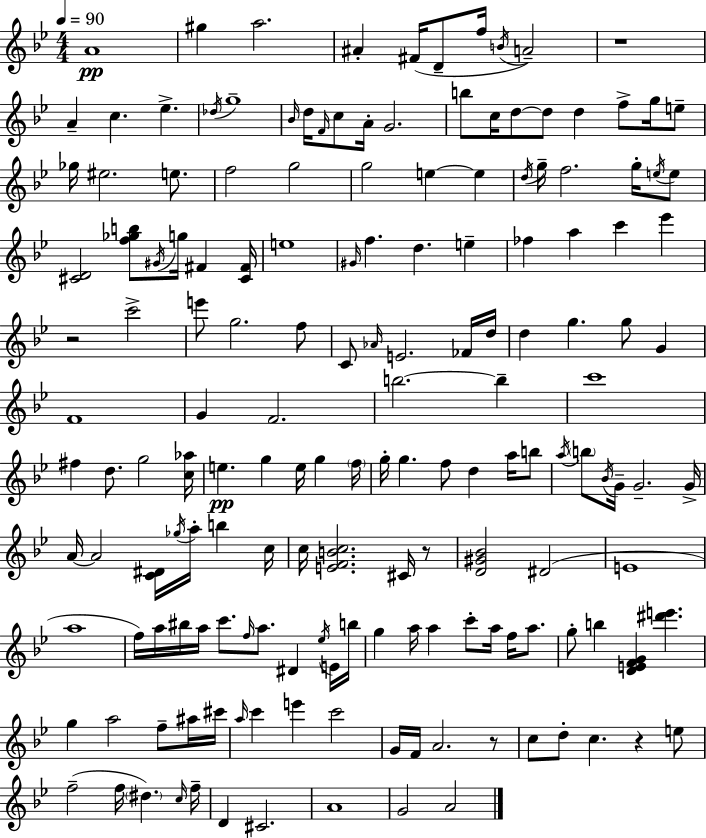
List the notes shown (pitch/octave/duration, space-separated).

A4/w G#5/q A5/h. A#4/q F#4/s D4/e F5/s {B4/s} A4/h R/w A4/q C5/q. Eb5/q. {Db5/s} G5/w {Bb4/s} D5/s {F4/s} C5/e A4/s G4/h. B5/e C5/s D5/e D5/e D5/q F5/e G5/s E5/e Gb5/s E#5/h. E5/e. F5/h G5/h G5/h E5/q E5/q {D5/s} G5/s F5/h. G5/s {E5/s} E5/e [C#4,D4]/h [F5,Gb5,B5]/e {G#4/s} G5/s F#4/q [C#4,F#4]/s E5/w {G#4/s} F5/q. D5/q. E5/q Fb5/q A5/q C6/q Eb6/q R/h C6/h E6/e G5/h. F5/e C4/e {Ab4/s} E4/h. Fb4/s D5/s D5/q G5/q. G5/e G4/q F4/w G4/q F4/h. B5/h. B5/q C6/w F#5/q D5/e. G5/h [C5,Ab5]/s E5/q. G5/q E5/s G5/q F5/s G5/s G5/q. F5/e D5/q A5/s B5/e {A5/s} B5/e {Bb4/s} G4/s G4/h. G4/s A4/s A4/h [C4,D#4]/s {Gb5/s} A5/s B5/q C5/s C5/s [E4,F4,B4,C5]/h. C#4/s R/e [D4,G#4,Bb4]/h D#4/h E4/w A5/w F5/s A5/s B#5/s A5/s C6/e. {F5/s} A5/e. D#4/q {Eb5/s} E4/s B5/s G5/q A5/s A5/q C6/e A5/s F5/s A5/e. G5/e B5/q [D4,E4,F4,G4]/q [D#6,E6]/q. G5/q A5/h F5/e A#5/s C#6/s {A5/s} C6/q E6/q C6/h G4/s F4/s A4/h. R/e C5/e D5/e C5/q. R/q E5/e F5/h F5/s D#5/q. {C5/s} F5/s D4/q C#4/h. A4/w G4/h A4/h